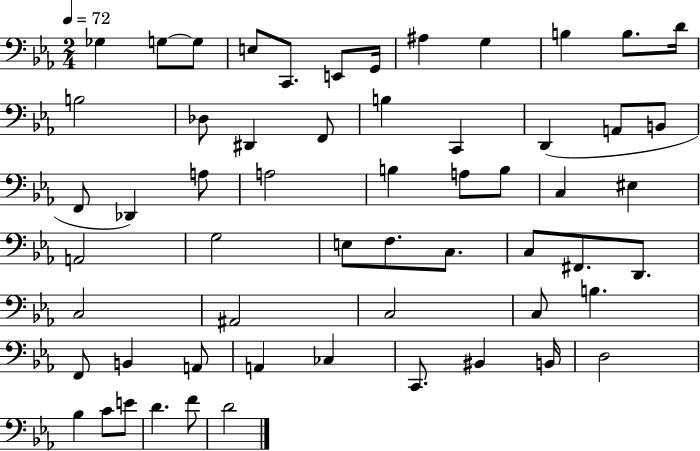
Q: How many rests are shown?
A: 0